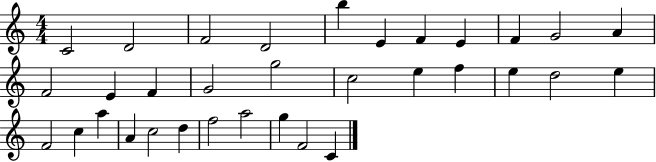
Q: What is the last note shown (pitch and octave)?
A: C4